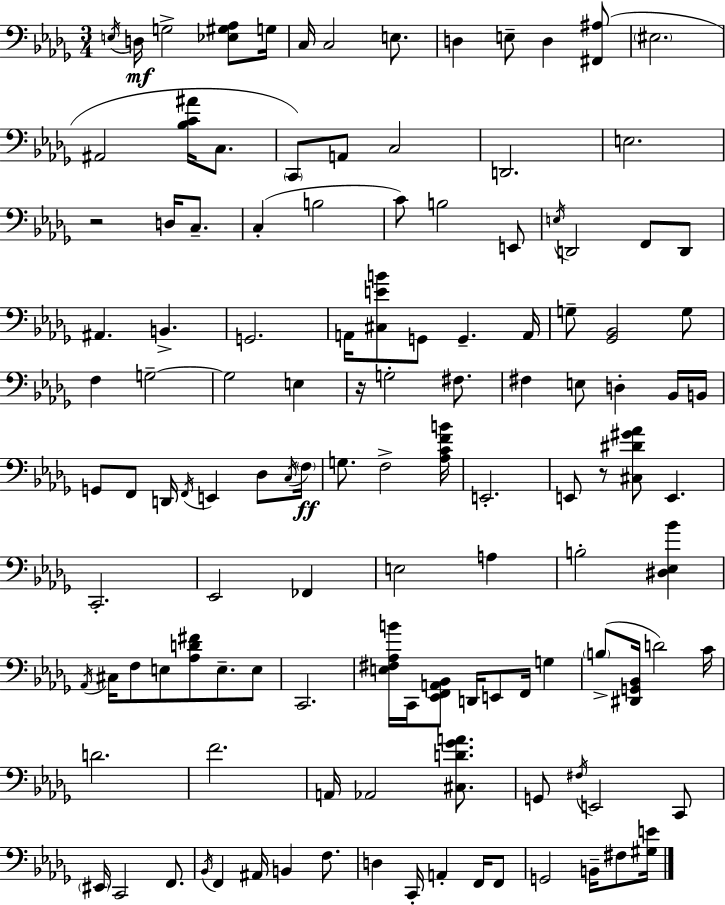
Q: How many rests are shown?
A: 3